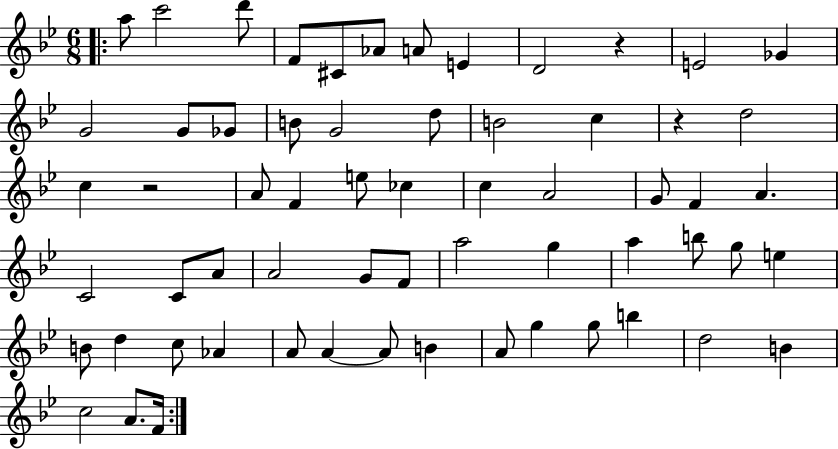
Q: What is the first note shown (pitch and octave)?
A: A5